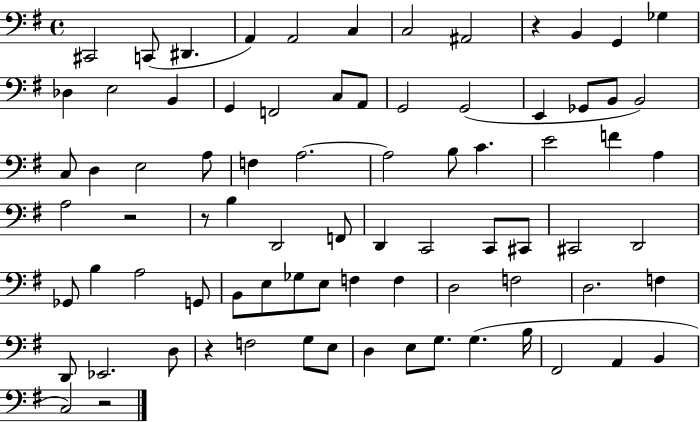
{
  \clef bass
  \time 4/4
  \defaultTimeSignature
  \key g \major
  cis,2 c,8( dis,4. | a,4) a,2 c4 | c2 ais,2 | r4 b,4 g,4 ges4 | \break des4 e2 b,4 | g,4 f,2 c8 a,8 | g,2 g,2( | e,4 ges,8 b,8 b,2) | \break c8 d4 e2 a8 | f4 a2.~ | a2 b8 c'4. | e'2 f'4 a4 | \break a2 r2 | r8 b4 d,2 f,8 | d,4 c,2 c,8 cis,8 | cis,2 d,2 | \break ges,8 b4 a2 g,8 | b,8 e8 ges8 e8 f4 f4 | d2 f2 | d2. f4 | \break d,8 ees,2. d8 | r4 f2 g8 e8 | d4 e8 g8. g4.( b16 | fis,2 a,4 b,4 | \break c2) r2 | \bar "|."
}